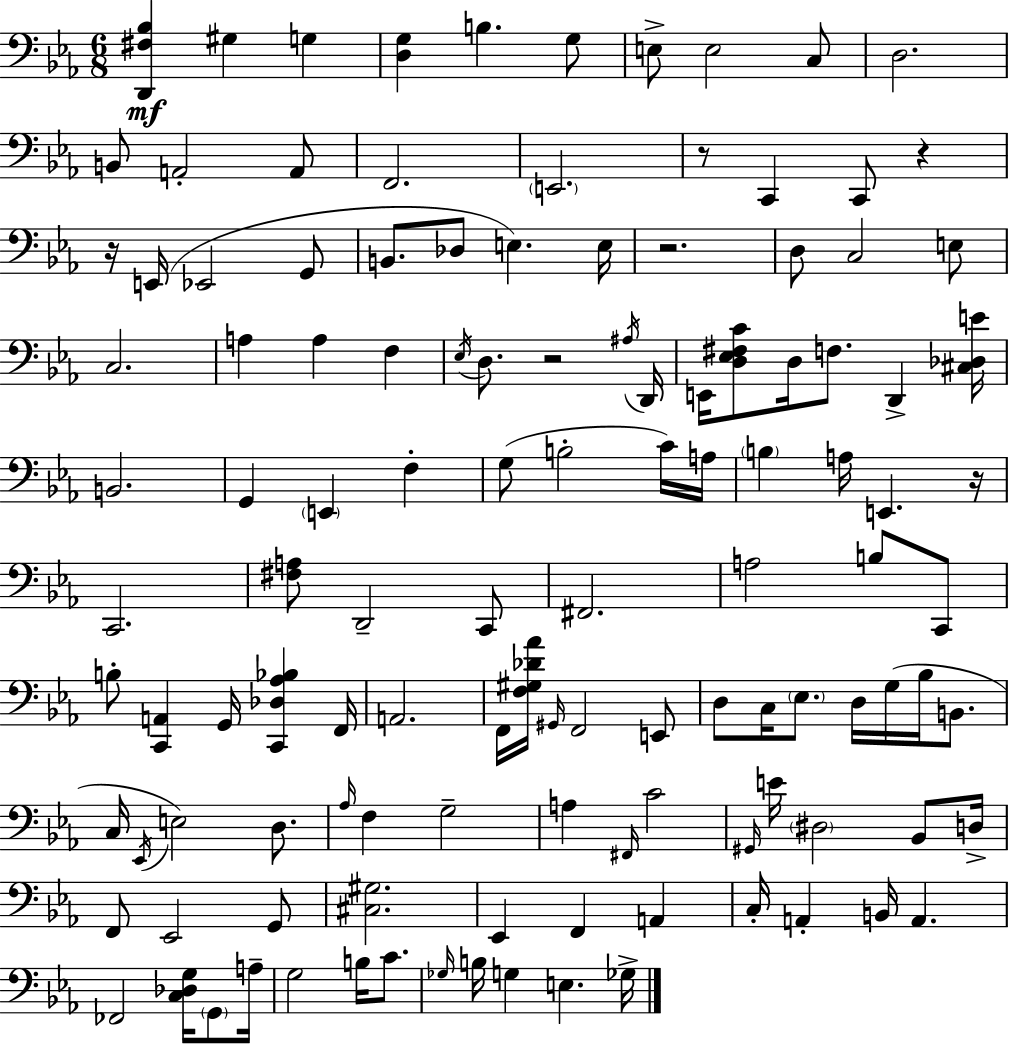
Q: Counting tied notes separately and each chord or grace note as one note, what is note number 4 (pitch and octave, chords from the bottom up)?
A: [D3,G3]